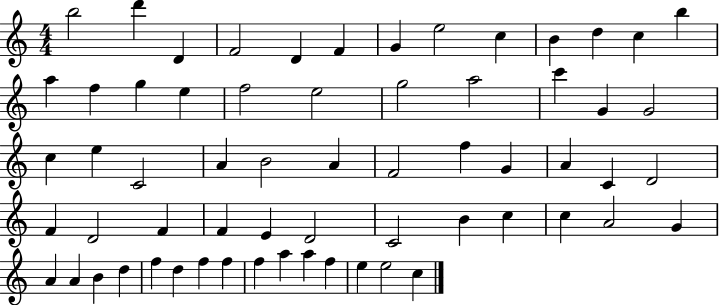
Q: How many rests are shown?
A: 0